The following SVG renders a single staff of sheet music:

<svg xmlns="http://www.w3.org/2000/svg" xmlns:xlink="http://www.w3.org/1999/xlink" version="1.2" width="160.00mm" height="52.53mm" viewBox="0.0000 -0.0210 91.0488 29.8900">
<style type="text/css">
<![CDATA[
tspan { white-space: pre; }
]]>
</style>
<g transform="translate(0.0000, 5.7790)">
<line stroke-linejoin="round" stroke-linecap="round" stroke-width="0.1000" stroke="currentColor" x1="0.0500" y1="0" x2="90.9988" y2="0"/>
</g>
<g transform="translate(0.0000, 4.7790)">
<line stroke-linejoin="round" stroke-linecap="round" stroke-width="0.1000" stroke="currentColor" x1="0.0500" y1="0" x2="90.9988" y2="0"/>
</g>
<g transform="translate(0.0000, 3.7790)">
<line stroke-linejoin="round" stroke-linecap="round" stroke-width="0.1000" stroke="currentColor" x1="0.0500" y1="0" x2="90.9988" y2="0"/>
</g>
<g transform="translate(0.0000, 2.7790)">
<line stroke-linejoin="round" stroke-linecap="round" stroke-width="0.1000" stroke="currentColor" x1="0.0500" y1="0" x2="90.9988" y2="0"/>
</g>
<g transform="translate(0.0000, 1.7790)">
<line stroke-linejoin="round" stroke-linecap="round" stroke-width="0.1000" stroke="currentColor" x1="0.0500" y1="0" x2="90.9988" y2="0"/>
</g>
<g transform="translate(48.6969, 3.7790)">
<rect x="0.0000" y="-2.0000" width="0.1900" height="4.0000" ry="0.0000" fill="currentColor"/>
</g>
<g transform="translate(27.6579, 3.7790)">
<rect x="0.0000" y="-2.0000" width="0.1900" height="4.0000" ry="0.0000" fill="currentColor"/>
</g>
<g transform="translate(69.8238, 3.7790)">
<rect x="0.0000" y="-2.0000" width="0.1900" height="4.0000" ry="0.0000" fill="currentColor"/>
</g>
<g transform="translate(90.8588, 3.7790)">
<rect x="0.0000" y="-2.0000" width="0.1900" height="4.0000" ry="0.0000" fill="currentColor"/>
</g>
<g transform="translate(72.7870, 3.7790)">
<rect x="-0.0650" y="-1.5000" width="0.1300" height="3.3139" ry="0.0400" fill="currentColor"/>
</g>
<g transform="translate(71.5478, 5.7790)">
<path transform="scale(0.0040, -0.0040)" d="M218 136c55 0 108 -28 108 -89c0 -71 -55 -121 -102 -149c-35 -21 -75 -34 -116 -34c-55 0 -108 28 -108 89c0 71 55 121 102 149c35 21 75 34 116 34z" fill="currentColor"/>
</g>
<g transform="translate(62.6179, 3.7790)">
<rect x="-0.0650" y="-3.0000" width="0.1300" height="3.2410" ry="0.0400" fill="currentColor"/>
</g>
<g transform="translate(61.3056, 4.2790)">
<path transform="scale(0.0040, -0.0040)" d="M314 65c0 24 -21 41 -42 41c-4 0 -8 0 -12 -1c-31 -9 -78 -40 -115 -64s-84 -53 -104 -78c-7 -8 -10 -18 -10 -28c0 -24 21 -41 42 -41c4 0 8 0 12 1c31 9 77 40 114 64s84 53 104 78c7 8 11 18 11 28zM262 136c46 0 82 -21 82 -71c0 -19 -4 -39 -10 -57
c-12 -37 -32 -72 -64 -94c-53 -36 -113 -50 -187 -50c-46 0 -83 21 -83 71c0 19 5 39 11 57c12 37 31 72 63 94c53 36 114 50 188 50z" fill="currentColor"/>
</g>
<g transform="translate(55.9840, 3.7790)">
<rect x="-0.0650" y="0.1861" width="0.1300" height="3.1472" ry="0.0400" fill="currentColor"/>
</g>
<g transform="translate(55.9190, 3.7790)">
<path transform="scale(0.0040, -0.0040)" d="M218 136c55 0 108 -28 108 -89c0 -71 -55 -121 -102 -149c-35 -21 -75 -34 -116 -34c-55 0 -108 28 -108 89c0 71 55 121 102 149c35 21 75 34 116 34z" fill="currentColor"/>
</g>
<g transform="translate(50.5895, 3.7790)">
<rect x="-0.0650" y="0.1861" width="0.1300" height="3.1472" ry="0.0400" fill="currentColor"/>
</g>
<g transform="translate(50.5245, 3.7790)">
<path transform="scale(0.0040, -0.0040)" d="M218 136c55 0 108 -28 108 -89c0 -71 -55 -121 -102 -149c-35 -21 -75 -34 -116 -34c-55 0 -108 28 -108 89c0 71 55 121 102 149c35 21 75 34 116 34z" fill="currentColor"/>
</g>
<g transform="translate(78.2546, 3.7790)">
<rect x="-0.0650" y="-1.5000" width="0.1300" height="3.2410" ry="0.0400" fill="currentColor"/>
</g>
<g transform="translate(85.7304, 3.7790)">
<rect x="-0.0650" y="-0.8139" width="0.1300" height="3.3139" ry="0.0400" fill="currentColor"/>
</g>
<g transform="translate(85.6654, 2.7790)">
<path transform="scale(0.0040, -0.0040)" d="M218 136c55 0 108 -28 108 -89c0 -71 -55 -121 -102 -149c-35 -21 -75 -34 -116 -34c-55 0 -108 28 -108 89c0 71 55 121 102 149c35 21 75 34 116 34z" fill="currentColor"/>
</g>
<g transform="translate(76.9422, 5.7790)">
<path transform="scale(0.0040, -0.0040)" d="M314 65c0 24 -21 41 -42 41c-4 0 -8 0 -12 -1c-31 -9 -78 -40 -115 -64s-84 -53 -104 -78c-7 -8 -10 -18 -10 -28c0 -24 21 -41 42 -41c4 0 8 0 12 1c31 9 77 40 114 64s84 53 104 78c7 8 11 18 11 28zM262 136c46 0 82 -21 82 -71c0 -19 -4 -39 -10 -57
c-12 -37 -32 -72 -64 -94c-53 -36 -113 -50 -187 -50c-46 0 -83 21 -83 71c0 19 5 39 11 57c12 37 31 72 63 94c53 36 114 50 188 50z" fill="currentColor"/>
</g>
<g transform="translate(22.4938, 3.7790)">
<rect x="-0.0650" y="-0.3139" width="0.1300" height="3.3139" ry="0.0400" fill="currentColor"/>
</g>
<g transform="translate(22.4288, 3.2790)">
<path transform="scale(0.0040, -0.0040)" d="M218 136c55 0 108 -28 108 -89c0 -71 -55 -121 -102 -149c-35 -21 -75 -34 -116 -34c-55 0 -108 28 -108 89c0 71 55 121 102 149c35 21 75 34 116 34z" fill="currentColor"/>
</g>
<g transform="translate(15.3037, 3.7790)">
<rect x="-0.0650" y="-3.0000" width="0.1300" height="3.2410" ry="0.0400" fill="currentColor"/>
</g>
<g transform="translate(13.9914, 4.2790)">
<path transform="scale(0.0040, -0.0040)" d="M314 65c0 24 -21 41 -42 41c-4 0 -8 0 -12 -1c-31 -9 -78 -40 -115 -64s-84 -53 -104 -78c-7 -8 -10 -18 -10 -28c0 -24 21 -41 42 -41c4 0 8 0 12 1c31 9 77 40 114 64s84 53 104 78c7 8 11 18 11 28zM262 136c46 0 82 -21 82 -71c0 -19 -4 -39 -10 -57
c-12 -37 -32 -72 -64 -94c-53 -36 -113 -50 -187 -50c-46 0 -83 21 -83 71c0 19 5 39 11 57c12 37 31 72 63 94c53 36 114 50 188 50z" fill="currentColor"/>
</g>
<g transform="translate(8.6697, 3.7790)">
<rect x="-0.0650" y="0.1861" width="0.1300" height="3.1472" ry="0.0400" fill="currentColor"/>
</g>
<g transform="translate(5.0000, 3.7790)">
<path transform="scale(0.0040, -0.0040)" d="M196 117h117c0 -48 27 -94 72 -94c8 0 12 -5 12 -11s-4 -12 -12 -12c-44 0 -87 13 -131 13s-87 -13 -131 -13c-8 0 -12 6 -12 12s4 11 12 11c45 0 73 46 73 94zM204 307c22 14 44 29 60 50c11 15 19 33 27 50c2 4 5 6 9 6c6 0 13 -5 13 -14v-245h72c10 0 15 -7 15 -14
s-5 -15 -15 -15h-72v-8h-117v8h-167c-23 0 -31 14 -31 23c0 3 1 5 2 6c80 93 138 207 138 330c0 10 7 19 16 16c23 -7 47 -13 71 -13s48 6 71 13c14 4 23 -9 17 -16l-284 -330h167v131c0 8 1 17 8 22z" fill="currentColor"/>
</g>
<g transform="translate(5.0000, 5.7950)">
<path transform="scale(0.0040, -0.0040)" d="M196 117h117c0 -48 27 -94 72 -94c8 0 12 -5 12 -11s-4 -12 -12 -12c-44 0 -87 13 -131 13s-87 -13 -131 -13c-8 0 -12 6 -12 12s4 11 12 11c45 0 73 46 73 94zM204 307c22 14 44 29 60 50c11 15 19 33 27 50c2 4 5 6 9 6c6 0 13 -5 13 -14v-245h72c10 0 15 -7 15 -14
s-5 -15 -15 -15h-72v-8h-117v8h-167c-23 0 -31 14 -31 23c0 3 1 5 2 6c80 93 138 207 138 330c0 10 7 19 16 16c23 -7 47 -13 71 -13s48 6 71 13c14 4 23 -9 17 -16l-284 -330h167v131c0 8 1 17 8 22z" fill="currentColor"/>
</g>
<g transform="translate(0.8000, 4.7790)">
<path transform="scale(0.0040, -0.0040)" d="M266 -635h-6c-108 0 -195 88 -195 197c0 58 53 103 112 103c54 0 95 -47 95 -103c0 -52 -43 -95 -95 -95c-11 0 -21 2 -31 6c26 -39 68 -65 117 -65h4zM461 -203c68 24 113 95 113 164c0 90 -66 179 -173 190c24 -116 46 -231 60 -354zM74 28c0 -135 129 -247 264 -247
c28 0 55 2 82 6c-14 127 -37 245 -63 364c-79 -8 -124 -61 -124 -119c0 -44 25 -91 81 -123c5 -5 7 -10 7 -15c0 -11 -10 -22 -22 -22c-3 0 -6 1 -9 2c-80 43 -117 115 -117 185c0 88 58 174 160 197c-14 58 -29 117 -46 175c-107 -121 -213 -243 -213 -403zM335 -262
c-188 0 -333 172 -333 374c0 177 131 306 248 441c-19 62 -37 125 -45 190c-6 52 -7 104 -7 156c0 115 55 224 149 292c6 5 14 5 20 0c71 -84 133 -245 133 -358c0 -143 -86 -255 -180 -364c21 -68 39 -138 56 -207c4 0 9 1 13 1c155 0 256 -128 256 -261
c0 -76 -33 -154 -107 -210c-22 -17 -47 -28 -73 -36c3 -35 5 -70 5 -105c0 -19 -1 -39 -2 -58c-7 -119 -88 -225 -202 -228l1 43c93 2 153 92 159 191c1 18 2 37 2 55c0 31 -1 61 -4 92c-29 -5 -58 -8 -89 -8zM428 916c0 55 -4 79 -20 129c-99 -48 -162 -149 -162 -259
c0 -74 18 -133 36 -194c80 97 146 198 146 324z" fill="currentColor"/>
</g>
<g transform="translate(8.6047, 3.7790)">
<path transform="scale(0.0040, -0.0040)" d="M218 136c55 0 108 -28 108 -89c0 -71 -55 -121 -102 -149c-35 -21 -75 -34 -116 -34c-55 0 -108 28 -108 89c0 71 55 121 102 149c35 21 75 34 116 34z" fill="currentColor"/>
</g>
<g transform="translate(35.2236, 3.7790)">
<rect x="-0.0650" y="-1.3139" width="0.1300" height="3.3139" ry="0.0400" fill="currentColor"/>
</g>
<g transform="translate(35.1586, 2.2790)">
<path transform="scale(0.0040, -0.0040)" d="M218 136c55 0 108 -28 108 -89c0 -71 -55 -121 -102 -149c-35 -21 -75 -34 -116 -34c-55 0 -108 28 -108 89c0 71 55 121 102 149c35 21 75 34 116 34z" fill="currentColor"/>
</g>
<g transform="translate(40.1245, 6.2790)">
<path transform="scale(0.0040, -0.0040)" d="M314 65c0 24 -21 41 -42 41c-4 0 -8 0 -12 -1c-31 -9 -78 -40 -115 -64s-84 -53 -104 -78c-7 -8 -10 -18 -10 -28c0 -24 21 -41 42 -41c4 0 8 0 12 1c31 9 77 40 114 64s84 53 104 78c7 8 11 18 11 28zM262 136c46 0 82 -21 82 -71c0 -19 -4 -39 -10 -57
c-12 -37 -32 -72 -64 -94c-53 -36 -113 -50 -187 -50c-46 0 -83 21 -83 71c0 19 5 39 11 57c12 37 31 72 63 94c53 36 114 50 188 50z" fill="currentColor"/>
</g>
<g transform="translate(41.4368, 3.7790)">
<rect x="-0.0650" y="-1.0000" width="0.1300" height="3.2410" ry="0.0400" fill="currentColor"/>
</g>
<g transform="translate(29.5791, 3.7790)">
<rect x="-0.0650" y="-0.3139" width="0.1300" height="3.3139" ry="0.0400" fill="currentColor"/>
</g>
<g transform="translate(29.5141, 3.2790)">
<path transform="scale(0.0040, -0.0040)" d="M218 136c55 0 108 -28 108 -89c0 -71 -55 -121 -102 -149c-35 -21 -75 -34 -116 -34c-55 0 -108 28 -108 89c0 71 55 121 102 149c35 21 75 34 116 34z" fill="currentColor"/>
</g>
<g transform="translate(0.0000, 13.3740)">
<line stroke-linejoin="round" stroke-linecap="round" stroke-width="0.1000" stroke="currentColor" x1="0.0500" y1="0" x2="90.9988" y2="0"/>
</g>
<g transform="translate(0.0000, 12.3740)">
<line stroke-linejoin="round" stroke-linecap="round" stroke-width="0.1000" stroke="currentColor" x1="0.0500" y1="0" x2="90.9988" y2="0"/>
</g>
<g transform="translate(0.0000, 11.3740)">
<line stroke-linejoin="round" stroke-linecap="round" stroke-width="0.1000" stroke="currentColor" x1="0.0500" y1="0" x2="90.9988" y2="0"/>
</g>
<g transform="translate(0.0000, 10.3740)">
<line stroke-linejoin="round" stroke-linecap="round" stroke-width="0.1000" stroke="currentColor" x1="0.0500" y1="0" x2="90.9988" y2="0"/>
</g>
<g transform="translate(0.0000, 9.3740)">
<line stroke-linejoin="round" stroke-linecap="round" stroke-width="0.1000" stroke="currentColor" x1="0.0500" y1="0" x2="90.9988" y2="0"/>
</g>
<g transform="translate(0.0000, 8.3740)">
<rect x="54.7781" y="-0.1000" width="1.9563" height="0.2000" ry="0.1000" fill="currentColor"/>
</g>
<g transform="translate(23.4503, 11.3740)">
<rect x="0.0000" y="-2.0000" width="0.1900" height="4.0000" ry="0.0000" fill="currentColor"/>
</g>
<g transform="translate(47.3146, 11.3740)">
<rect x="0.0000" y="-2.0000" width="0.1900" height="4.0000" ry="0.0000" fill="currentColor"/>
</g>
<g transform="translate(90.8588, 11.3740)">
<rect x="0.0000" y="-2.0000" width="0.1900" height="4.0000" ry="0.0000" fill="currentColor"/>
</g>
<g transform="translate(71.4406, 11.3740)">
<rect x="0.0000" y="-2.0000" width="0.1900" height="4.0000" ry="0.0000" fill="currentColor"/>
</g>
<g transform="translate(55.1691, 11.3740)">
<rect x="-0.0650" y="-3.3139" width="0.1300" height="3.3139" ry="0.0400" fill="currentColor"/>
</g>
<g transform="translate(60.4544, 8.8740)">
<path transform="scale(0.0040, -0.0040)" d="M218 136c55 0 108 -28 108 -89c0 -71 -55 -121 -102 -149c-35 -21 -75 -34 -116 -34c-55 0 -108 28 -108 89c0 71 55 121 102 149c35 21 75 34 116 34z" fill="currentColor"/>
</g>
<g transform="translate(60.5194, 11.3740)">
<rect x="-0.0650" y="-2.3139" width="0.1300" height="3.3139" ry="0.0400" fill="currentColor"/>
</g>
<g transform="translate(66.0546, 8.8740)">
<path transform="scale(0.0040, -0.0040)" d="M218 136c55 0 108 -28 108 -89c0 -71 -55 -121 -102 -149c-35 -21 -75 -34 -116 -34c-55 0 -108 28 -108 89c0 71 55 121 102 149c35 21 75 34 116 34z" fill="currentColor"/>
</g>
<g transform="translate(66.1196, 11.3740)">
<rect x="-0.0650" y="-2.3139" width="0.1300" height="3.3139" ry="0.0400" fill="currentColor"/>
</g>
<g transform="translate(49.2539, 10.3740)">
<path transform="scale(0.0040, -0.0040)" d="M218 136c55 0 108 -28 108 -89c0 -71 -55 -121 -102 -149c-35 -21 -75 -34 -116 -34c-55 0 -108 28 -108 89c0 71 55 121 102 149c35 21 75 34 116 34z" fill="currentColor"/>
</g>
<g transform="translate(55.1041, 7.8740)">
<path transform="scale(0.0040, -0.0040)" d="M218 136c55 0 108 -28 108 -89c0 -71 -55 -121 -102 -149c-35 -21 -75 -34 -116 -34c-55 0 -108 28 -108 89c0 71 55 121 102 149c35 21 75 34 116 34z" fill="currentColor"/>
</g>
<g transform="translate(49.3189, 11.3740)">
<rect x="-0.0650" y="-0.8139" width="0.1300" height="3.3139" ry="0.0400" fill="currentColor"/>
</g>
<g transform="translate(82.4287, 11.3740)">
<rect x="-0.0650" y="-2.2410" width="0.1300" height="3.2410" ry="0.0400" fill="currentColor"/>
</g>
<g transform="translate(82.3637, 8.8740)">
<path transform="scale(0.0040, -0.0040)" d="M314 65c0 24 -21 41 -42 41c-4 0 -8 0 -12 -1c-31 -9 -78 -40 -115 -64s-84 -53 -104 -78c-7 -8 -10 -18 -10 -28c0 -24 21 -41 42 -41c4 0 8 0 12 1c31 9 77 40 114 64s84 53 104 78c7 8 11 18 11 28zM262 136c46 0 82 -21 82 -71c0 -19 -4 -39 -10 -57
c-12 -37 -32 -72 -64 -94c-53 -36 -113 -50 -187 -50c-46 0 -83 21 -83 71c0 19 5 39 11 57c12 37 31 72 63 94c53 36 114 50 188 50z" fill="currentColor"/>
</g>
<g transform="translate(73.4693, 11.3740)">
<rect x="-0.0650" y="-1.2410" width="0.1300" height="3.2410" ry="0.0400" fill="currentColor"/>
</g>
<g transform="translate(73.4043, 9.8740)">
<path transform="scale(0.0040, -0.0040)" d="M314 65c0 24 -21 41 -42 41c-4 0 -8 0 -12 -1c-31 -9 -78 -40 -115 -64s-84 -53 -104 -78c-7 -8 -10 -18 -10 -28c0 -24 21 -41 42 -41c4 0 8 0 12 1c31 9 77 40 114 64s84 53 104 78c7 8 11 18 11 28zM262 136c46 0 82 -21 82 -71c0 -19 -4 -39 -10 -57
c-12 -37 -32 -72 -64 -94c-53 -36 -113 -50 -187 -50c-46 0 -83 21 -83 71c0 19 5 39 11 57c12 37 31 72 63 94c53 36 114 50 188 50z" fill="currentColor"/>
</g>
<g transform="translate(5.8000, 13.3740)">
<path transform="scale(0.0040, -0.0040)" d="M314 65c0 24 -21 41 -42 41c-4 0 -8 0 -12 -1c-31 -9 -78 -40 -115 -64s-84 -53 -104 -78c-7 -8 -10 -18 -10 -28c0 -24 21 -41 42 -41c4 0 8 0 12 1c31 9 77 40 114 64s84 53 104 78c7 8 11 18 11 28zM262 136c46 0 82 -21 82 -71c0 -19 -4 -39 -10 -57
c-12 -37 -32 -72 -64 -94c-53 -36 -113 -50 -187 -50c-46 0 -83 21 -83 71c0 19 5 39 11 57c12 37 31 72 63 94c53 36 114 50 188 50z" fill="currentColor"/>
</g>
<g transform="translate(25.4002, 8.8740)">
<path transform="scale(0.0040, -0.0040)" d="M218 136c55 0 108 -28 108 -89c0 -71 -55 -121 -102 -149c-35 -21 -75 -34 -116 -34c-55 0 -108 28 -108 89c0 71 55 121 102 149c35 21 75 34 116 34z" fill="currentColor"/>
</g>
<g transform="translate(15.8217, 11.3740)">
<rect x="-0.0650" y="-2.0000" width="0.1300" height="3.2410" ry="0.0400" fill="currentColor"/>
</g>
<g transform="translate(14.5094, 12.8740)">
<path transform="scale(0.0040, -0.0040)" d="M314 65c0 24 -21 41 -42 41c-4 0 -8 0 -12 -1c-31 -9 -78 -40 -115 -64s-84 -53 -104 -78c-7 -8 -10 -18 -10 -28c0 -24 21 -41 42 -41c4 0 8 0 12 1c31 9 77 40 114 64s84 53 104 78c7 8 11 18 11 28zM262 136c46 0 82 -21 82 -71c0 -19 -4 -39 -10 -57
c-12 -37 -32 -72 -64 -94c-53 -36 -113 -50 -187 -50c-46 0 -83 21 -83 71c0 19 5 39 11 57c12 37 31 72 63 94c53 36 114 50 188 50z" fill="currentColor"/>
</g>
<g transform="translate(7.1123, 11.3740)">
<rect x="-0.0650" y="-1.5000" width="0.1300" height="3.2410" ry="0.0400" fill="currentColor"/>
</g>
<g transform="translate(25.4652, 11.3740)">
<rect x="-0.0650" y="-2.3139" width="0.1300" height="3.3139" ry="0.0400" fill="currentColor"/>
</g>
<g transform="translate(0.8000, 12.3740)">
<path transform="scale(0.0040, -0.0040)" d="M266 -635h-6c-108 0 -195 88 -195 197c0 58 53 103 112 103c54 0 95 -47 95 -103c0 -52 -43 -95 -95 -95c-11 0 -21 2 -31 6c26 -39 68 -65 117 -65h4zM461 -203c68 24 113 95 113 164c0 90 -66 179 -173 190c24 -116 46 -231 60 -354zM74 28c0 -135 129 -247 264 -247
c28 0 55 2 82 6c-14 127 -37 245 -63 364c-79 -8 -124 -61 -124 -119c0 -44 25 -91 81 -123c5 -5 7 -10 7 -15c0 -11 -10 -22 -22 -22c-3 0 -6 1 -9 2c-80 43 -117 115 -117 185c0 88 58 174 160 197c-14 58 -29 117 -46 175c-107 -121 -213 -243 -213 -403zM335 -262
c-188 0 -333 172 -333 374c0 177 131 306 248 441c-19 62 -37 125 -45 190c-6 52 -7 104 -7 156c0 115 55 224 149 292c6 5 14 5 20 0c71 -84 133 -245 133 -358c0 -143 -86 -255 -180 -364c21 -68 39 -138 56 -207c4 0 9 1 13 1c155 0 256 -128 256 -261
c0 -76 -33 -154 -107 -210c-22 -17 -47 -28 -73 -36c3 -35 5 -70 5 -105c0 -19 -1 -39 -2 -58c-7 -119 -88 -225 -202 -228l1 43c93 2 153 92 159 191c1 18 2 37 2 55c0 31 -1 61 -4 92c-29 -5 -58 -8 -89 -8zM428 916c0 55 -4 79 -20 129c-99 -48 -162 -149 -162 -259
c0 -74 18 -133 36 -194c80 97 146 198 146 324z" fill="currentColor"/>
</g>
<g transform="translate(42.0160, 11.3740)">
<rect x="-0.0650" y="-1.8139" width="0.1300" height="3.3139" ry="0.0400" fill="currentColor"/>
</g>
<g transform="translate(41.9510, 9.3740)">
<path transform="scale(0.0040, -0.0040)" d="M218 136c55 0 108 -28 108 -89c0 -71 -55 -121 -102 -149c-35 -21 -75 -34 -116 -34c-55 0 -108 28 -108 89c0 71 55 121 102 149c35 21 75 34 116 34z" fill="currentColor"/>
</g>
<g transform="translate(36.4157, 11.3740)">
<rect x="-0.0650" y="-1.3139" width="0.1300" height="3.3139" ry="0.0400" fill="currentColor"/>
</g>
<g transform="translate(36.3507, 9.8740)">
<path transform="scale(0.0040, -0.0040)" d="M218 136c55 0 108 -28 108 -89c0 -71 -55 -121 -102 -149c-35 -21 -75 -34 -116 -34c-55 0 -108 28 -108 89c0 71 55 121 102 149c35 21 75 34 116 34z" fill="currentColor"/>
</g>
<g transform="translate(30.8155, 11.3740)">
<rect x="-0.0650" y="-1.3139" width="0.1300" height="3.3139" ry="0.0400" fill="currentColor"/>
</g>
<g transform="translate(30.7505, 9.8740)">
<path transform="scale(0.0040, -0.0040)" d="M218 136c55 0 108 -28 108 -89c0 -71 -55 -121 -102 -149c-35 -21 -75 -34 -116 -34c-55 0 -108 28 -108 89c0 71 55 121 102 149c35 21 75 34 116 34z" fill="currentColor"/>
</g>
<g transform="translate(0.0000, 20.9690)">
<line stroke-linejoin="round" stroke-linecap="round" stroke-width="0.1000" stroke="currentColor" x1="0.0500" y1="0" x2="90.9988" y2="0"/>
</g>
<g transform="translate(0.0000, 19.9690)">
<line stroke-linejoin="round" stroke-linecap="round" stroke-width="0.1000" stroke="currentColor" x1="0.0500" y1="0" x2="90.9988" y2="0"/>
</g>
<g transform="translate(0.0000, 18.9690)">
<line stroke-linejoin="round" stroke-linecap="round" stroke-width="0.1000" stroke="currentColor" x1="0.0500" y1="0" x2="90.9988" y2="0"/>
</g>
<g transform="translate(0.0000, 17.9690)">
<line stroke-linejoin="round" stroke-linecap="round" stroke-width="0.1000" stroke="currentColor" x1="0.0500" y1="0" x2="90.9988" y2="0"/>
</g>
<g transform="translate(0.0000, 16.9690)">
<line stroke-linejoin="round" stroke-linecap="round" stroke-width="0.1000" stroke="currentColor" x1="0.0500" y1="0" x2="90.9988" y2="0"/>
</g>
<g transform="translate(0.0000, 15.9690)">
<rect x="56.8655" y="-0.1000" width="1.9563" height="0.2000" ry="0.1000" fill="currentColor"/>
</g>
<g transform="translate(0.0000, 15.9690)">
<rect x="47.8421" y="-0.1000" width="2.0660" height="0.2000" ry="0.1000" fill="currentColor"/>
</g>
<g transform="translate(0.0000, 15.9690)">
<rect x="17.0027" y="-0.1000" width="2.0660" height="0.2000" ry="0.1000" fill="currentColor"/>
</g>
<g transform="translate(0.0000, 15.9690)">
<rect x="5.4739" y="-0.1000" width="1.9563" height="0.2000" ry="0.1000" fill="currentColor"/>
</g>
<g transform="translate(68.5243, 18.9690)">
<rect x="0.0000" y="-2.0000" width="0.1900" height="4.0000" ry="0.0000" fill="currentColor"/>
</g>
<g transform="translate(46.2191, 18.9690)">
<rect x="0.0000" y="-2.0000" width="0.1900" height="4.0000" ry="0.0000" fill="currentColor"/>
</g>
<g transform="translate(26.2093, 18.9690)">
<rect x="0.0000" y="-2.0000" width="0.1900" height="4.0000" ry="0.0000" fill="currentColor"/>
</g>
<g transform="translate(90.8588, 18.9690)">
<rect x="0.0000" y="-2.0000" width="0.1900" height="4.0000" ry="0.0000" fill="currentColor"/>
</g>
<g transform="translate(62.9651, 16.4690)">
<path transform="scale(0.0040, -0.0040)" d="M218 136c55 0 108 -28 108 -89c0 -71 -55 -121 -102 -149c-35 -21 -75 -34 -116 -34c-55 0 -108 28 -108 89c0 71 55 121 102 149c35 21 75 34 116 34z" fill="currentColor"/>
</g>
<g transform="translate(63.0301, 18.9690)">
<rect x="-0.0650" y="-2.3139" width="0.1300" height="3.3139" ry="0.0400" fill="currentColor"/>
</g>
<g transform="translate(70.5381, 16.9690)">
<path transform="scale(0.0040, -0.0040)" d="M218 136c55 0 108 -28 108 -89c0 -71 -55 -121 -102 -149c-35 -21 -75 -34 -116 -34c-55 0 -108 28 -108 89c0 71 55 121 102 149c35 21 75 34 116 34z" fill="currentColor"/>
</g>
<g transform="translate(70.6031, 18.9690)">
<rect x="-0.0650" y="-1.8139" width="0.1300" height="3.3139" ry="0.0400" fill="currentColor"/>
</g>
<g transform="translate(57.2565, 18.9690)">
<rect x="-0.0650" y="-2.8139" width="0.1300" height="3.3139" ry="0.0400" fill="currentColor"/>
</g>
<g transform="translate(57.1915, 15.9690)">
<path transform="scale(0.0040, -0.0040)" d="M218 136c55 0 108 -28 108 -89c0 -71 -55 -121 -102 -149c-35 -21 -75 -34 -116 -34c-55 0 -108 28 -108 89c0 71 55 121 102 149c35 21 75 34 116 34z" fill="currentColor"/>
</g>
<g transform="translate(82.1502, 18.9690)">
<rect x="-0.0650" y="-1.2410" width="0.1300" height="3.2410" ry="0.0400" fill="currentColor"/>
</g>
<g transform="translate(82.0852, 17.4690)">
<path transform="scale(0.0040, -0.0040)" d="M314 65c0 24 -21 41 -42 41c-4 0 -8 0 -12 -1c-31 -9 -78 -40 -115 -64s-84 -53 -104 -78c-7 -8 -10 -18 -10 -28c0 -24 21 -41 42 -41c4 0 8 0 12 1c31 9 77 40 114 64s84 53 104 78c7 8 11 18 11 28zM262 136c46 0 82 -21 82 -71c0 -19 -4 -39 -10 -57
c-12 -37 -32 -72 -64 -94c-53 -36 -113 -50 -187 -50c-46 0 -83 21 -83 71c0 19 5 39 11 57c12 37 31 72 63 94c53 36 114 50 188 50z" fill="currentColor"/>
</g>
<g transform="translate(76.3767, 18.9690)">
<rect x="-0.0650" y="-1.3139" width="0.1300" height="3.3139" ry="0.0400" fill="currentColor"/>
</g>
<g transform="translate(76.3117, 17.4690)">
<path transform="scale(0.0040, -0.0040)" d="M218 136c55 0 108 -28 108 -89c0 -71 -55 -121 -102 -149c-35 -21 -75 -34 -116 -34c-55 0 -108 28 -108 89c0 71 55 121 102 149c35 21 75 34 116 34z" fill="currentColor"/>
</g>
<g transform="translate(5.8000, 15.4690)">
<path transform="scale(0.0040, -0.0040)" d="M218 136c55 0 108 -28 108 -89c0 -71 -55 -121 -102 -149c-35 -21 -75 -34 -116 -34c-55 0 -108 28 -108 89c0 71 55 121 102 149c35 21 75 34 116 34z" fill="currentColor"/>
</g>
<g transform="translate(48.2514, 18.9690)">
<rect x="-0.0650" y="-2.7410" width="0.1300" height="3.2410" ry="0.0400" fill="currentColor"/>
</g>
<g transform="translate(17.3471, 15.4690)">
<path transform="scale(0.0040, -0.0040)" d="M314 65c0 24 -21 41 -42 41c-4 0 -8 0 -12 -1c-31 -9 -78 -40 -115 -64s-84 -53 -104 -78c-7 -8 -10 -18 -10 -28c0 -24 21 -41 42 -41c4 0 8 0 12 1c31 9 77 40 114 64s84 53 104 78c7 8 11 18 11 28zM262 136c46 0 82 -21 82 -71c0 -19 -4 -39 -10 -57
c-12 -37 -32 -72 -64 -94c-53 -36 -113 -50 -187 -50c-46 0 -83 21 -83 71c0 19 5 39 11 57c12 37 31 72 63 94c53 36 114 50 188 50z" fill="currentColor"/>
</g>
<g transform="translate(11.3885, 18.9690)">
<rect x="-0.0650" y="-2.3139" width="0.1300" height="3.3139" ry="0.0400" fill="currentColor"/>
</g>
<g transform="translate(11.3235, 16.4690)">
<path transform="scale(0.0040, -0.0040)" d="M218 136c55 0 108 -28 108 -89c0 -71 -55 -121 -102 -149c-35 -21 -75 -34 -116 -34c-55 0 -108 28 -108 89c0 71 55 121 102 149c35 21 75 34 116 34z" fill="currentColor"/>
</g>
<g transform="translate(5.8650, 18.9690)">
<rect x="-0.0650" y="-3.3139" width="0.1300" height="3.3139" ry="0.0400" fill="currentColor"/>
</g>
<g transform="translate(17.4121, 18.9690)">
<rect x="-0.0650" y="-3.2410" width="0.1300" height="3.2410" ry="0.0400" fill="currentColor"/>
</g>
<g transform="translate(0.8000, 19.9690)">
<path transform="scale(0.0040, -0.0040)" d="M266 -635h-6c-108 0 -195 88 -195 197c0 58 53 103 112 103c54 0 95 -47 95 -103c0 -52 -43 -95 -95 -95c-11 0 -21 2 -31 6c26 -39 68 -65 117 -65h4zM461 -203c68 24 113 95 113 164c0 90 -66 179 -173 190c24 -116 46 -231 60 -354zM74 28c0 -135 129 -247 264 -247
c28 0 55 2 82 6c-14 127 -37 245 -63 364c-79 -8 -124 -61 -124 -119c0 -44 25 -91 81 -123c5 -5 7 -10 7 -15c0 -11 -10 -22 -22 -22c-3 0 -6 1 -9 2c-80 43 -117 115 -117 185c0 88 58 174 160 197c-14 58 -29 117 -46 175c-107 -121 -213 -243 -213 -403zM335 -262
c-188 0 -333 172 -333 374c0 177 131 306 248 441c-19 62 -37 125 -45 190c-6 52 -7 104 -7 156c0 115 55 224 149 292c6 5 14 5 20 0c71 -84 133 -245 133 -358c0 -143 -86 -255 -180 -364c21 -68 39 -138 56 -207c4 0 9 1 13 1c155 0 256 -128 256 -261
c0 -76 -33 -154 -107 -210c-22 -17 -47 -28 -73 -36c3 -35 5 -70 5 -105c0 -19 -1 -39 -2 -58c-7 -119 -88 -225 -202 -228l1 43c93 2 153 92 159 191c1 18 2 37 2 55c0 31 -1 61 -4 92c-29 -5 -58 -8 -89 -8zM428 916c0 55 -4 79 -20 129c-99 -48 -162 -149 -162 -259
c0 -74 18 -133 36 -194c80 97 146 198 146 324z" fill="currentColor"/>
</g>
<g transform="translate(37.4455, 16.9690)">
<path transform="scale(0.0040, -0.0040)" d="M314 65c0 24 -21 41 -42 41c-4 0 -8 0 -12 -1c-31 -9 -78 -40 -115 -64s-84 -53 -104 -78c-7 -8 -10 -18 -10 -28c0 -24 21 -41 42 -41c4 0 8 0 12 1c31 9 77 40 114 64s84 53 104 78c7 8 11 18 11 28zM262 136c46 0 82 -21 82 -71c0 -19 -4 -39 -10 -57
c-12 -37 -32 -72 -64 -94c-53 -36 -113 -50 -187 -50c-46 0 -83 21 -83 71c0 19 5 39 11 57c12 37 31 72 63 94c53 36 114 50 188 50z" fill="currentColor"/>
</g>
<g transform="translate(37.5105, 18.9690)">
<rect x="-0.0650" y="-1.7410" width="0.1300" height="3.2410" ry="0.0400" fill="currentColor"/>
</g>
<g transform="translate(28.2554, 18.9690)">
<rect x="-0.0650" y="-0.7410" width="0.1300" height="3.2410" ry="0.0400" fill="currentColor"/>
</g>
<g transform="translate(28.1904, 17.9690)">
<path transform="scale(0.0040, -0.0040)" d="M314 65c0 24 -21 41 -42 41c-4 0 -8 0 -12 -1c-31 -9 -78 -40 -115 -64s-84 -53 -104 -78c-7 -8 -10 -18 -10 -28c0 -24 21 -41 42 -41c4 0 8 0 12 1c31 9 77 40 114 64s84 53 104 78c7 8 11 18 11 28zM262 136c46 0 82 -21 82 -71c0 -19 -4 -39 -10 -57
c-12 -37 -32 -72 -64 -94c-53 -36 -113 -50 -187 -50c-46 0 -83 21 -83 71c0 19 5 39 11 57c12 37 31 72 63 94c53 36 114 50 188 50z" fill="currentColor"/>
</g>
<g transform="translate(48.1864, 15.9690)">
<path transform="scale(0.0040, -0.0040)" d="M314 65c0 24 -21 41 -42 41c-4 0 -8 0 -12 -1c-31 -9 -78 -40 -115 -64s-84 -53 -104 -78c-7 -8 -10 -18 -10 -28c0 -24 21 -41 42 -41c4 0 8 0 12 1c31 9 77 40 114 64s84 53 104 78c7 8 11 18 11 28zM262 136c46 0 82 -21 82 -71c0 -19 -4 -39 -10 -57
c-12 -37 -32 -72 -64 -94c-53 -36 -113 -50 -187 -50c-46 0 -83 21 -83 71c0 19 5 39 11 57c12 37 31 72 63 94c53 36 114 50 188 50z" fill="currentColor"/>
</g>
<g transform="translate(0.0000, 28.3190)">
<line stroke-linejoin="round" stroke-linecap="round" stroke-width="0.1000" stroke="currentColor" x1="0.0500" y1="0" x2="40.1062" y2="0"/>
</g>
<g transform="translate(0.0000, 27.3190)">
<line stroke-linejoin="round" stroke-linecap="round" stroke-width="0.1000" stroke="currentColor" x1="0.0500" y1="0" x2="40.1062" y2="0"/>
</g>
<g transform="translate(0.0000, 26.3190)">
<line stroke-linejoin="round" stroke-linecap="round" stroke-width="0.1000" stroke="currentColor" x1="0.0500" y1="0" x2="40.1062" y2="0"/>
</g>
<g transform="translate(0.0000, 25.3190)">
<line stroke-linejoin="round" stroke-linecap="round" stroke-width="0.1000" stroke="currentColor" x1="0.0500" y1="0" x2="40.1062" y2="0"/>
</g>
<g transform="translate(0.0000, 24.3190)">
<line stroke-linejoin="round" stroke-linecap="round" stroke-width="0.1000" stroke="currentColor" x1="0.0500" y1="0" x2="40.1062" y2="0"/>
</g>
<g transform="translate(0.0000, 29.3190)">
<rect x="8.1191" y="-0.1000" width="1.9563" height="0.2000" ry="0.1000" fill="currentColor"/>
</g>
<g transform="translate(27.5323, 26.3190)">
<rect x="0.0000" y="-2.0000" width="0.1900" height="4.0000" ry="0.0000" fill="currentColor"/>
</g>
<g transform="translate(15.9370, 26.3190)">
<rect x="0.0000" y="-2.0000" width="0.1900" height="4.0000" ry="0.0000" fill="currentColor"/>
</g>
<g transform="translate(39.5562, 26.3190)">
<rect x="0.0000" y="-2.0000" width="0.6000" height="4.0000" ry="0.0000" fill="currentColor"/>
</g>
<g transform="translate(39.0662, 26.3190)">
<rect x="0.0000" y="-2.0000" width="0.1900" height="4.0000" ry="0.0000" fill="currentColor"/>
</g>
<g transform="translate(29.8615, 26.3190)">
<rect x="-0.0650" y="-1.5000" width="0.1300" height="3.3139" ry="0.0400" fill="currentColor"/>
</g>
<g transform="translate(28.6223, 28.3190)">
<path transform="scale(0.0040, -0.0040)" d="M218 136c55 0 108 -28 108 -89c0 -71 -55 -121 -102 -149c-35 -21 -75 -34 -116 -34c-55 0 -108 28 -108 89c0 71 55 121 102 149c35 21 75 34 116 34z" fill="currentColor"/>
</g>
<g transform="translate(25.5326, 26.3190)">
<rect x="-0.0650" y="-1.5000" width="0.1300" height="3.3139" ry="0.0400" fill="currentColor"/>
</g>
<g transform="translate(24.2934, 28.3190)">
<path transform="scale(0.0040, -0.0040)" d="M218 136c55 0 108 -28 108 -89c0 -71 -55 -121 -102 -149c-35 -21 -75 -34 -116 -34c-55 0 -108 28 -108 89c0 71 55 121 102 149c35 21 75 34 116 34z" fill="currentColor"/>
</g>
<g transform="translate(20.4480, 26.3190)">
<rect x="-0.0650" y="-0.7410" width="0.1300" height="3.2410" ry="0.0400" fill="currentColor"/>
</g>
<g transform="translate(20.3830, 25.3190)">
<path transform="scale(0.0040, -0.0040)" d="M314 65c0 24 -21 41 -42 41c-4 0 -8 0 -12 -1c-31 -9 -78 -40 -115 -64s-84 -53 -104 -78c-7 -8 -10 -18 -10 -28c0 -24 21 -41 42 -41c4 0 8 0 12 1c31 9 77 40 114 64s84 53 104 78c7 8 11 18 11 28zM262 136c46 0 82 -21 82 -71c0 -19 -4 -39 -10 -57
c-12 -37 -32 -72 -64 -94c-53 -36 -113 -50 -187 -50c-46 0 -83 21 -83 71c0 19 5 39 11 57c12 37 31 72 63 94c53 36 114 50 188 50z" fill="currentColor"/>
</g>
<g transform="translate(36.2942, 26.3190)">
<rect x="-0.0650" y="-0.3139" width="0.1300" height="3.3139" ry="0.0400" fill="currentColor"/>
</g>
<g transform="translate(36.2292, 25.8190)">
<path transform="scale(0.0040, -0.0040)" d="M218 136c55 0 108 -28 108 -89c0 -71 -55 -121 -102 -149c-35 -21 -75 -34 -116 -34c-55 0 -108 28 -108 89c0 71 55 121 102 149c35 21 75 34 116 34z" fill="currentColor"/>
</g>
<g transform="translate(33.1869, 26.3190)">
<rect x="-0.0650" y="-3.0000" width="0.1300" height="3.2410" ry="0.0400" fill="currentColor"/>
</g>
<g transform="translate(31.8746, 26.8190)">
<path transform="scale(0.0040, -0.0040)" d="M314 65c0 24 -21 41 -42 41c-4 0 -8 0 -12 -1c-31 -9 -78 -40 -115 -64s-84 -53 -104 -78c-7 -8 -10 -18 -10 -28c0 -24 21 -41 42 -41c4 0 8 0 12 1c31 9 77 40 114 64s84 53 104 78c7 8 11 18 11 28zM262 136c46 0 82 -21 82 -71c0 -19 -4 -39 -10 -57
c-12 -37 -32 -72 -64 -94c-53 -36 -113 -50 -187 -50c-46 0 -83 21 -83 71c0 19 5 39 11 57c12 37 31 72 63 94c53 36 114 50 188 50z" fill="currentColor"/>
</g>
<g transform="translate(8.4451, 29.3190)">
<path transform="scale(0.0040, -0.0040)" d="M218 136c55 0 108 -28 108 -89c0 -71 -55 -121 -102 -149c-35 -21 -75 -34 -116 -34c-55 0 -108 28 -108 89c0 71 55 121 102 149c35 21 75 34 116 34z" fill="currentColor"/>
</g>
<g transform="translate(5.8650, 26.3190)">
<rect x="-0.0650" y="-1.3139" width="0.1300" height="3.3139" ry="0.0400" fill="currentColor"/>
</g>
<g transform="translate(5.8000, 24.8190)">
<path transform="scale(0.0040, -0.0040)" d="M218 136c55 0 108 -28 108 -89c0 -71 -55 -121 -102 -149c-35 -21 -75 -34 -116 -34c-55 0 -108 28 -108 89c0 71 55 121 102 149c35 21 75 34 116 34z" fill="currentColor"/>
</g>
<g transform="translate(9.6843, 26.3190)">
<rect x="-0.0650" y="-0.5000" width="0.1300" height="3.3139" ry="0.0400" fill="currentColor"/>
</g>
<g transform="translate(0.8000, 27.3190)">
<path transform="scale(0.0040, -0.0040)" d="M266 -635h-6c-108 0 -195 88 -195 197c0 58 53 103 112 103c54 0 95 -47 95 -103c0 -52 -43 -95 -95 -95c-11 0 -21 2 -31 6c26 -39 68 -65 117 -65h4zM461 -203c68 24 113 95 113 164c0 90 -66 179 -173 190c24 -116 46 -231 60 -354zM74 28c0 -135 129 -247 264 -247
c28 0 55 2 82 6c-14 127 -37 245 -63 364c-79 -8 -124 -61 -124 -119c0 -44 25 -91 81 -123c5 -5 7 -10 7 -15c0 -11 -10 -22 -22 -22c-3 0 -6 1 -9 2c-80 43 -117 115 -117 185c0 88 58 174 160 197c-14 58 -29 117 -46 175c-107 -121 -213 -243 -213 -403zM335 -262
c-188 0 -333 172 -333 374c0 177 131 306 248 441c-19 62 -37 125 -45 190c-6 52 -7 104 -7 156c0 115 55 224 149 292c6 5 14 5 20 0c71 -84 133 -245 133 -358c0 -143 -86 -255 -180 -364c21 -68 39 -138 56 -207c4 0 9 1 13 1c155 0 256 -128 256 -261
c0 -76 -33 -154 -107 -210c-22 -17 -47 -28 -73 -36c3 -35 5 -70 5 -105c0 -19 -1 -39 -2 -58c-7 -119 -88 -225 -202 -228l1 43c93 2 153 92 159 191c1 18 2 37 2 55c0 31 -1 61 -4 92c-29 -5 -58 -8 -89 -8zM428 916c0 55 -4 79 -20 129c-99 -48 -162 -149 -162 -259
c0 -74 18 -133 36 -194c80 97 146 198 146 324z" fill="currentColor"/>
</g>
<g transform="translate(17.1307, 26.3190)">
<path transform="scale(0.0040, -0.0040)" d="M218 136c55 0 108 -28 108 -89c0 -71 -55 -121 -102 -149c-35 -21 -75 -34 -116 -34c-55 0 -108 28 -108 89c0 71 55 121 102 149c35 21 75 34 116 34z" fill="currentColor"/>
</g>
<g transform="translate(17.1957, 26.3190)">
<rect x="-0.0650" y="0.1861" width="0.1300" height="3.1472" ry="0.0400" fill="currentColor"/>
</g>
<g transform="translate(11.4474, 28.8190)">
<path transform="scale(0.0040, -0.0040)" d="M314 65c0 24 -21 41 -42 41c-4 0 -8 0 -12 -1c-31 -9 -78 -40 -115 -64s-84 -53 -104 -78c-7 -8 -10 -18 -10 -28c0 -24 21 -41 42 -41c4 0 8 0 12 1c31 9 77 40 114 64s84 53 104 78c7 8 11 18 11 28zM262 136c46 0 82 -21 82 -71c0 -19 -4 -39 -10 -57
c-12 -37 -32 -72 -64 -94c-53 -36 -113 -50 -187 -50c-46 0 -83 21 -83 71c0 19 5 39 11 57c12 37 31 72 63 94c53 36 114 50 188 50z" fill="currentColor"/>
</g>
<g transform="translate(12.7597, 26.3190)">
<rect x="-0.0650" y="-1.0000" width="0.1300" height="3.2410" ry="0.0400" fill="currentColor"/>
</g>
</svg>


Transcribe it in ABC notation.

X:1
T:
M:4/4
L:1/8
K:C
B2 A4 c2 | c2 e2 D4 | B2 B2 A4 | E2 E4 d2 |
E4 F4 | g2 e2 e2 f2 | d2 b2 g2 g2 | e4 g4 |
b2 g2 b4 | d4 f4 | a4 a2 g2 | f2 e2 e4 |
e2 C2 D4 | B2 d4 E2 | E2 A4 c2 |]